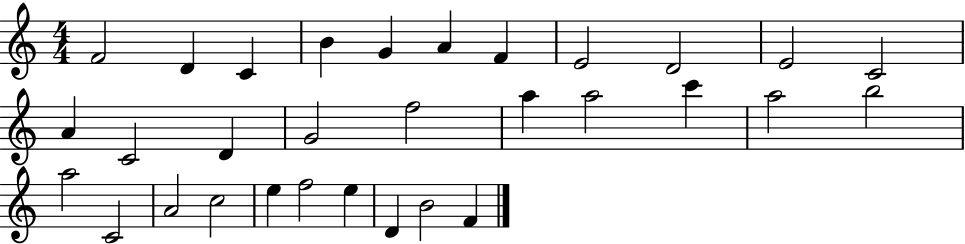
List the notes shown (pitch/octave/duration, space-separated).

F4/h D4/q C4/q B4/q G4/q A4/q F4/q E4/h D4/h E4/h C4/h A4/q C4/h D4/q G4/h F5/h A5/q A5/h C6/q A5/h B5/h A5/h C4/h A4/h C5/h E5/q F5/h E5/q D4/q B4/h F4/q